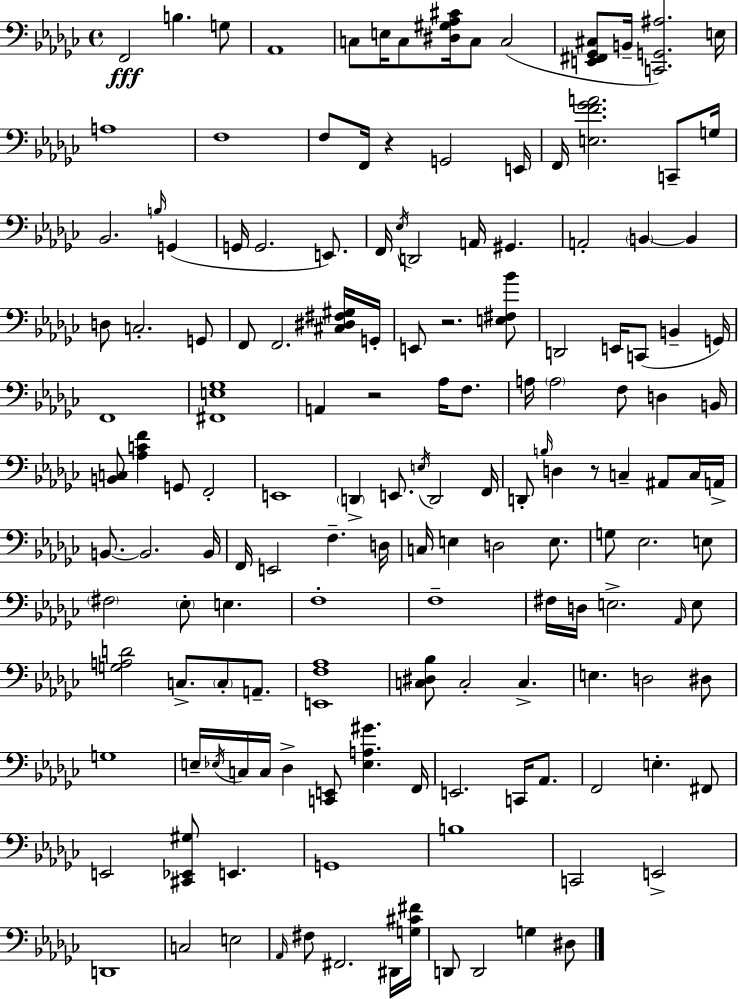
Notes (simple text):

F2/h B3/q. G3/e Ab2/w C3/e E3/s C3/e [D#3,G#3,Ab3,C#4]/s C3/e C3/h [E2,F#2,Gb2,C#3]/e B2/s [C2,G2,A#3]/h. E3/s A3/w F3/w F3/e F2/s R/q G2/h E2/s F2/s [E3,F4,Gb4,A4]/h. C2/e G3/s Bb2/h. {B3/s} G2/q G2/s G2/h. E2/e. F2/s {Eb3/s} D2/h A2/s G#2/q. A2/h B2/q B2/q D3/e C3/h. G2/e F2/e F2/h. [C#3,D#3,F#3,G#3]/s G2/s E2/e R/h. [E3,F#3,Bb4]/e D2/h E2/s C2/e B2/q G2/s F2/w [F#2,E3,Gb3]/w A2/q R/h Ab3/s F3/e. A3/s A3/h F3/e D3/q B2/s [B2,C3]/e [Ab3,C4,F4]/q G2/e F2/h E2/w D2/q E2/e. {E3/s} D2/h F2/s D2/e {B3/s} D3/q R/e C3/q A#2/e C3/s A2/s B2/e. B2/h. B2/s F2/s E2/h F3/q. D3/s C3/s E3/q D3/h E3/e. G3/e Eb3/h. E3/e F#3/h Eb3/e E3/q. F3/w F3/w F#3/s D3/s E3/h. {Ab2/s} E3/e [G3,A3,D4]/h C3/e. C3/e A2/e. [E2,F3,Ab3]/w [C3,D#3,Bb3]/e C3/h C3/q. E3/q. D3/h D#3/e G3/w E3/s {Eb3/s} C3/s C3/s Db3/q [C2,E2]/e [Eb3,A3,G#4]/q. F2/s E2/h. C2/s Ab2/e. F2/h E3/q. F#2/e E2/h [C#2,Eb2,G#3]/e E2/q. G2/w B3/w C2/h E2/h D2/w C3/h E3/h {Ab2/s} F#3/e F#2/h. D#2/s [G3,C#4,F#4]/s D2/e D2/h G3/q D#3/e